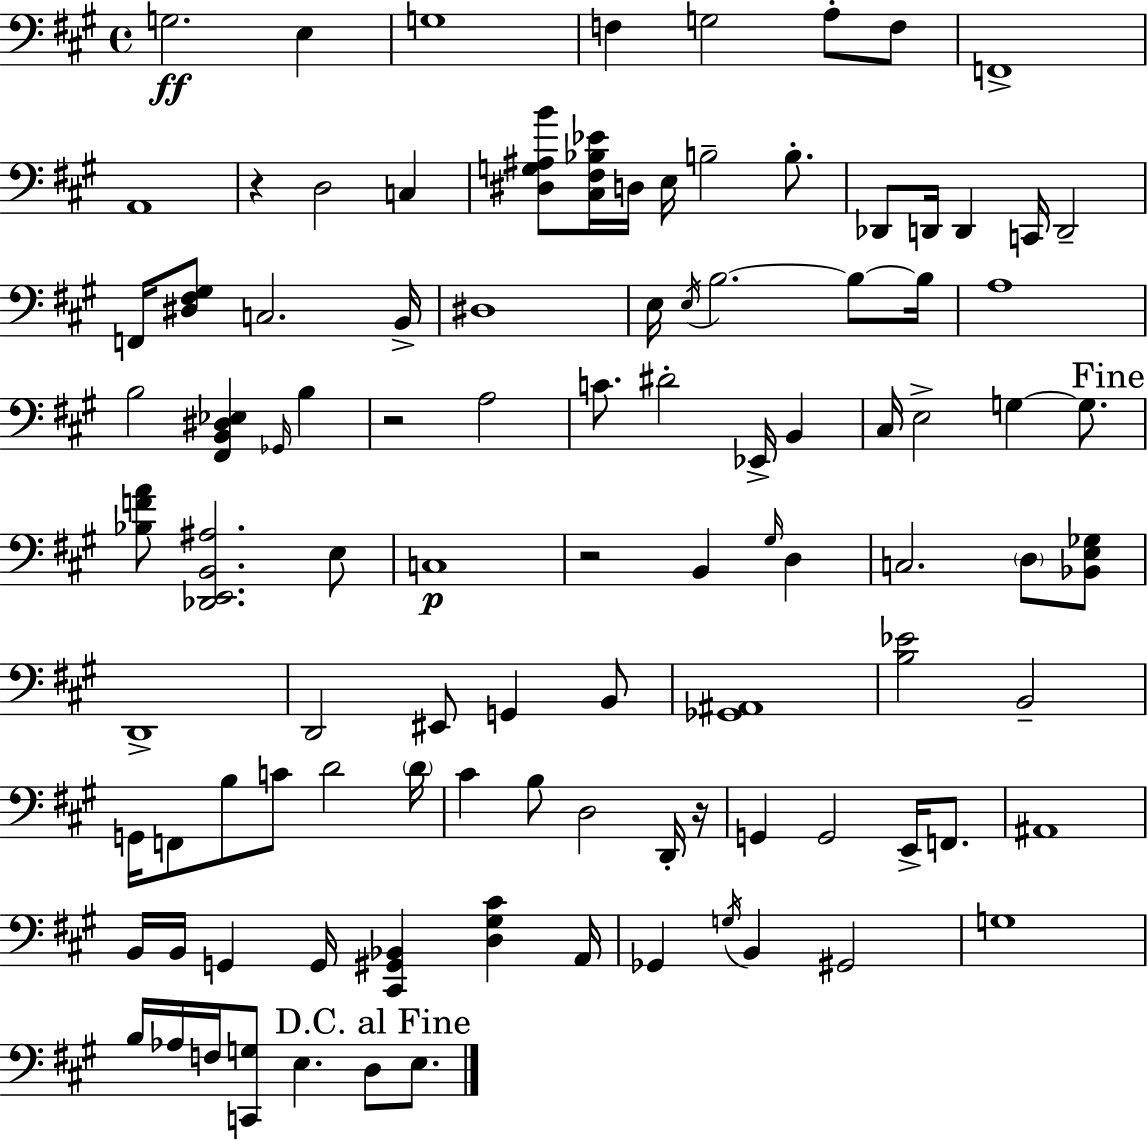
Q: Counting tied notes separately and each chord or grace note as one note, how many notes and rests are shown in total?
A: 102